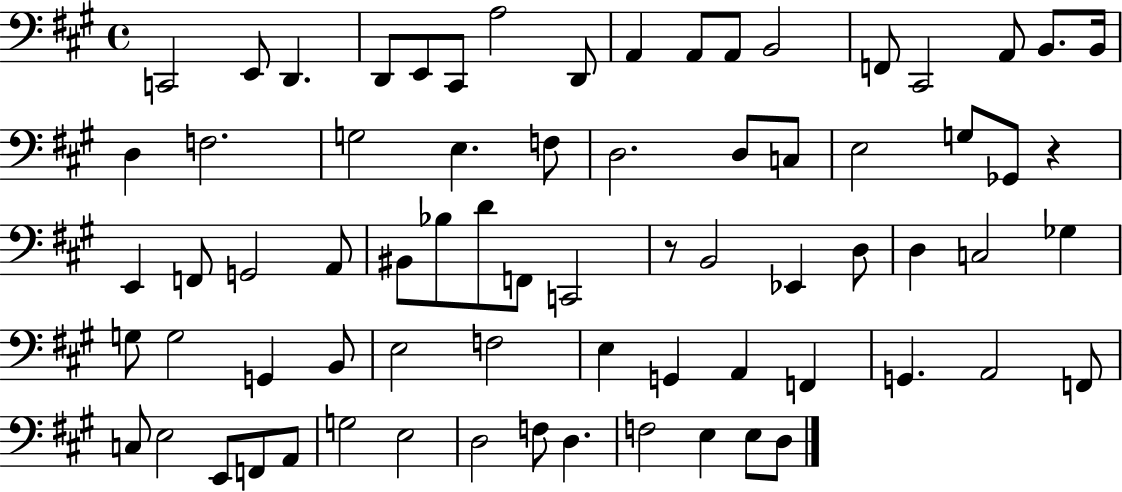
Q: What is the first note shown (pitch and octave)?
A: C2